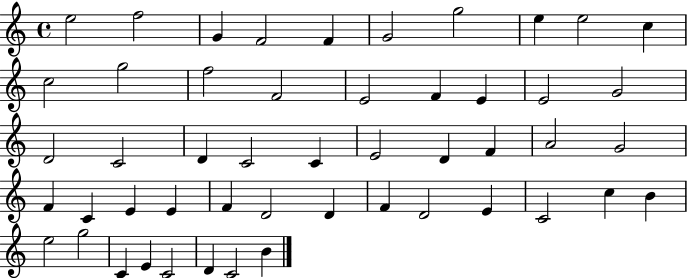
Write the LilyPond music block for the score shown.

{
  \clef treble
  \time 4/4
  \defaultTimeSignature
  \key c \major
  e''2 f''2 | g'4 f'2 f'4 | g'2 g''2 | e''4 e''2 c''4 | \break c''2 g''2 | f''2 f'2 | e'2 f'4 e'4 | e'2 g'2 | \break d'2 c'2 | d'4 c'2 c'4 | e'2 d'4 f'4 | a'2 g'2 | \break f'4 c'4 e'4 e'4 | f'4 d'2 d'4 | f'4 d'2 e'4 | c'2 c''4 b'4 | \break e''2 g''2 | c'4 e'4 c'2 | d'4 c'2 b'4 | \bar "|."
}